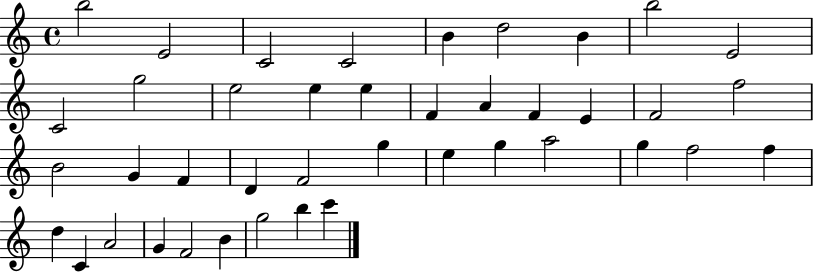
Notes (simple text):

B5/h E4/h C4/h C4/h B4/q D5/h B4/q B5/h E4/h C4/h G5/h E5/h E5/q E5/q F4/q A4/q F4/q E4/q F4/h F5/h B4/h G4/q F4/q D4/q F4/h G5/q E5/q G5/q A5/h G5/q F5/h F5/q D5/q C4/q A4/h G4/q F4/h B4/q G5/h B5/q C6/q